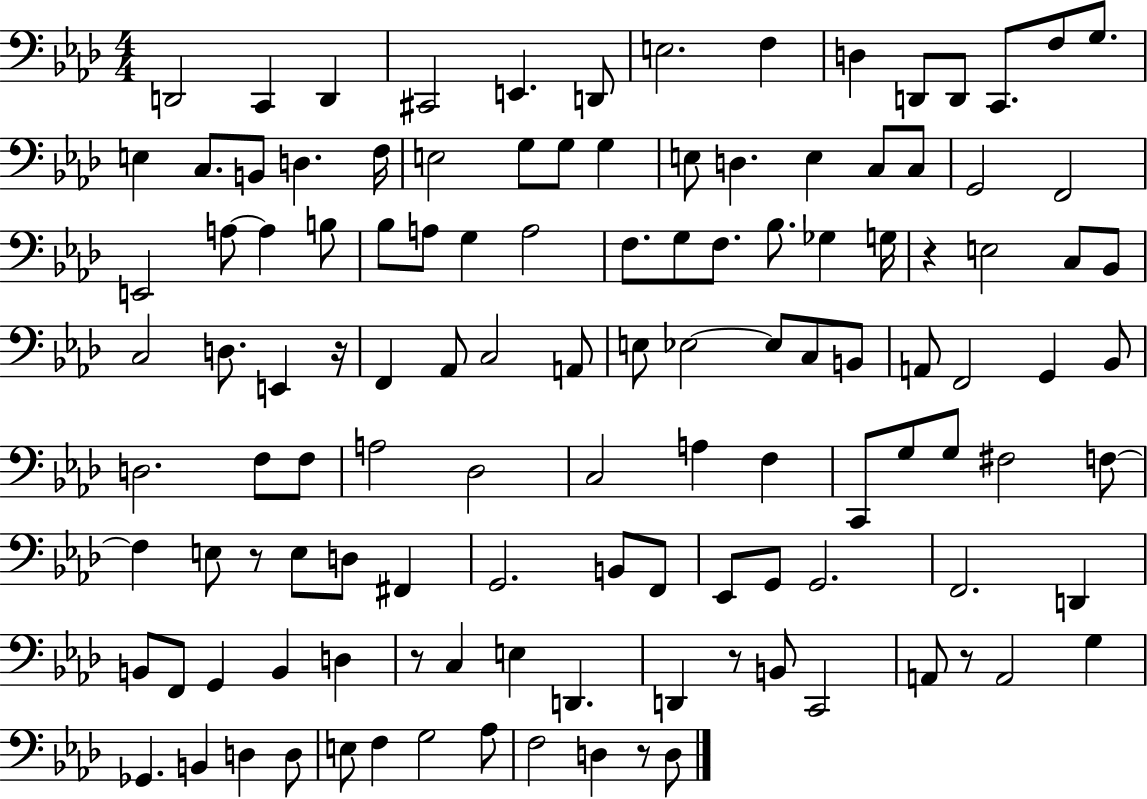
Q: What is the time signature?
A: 4/4